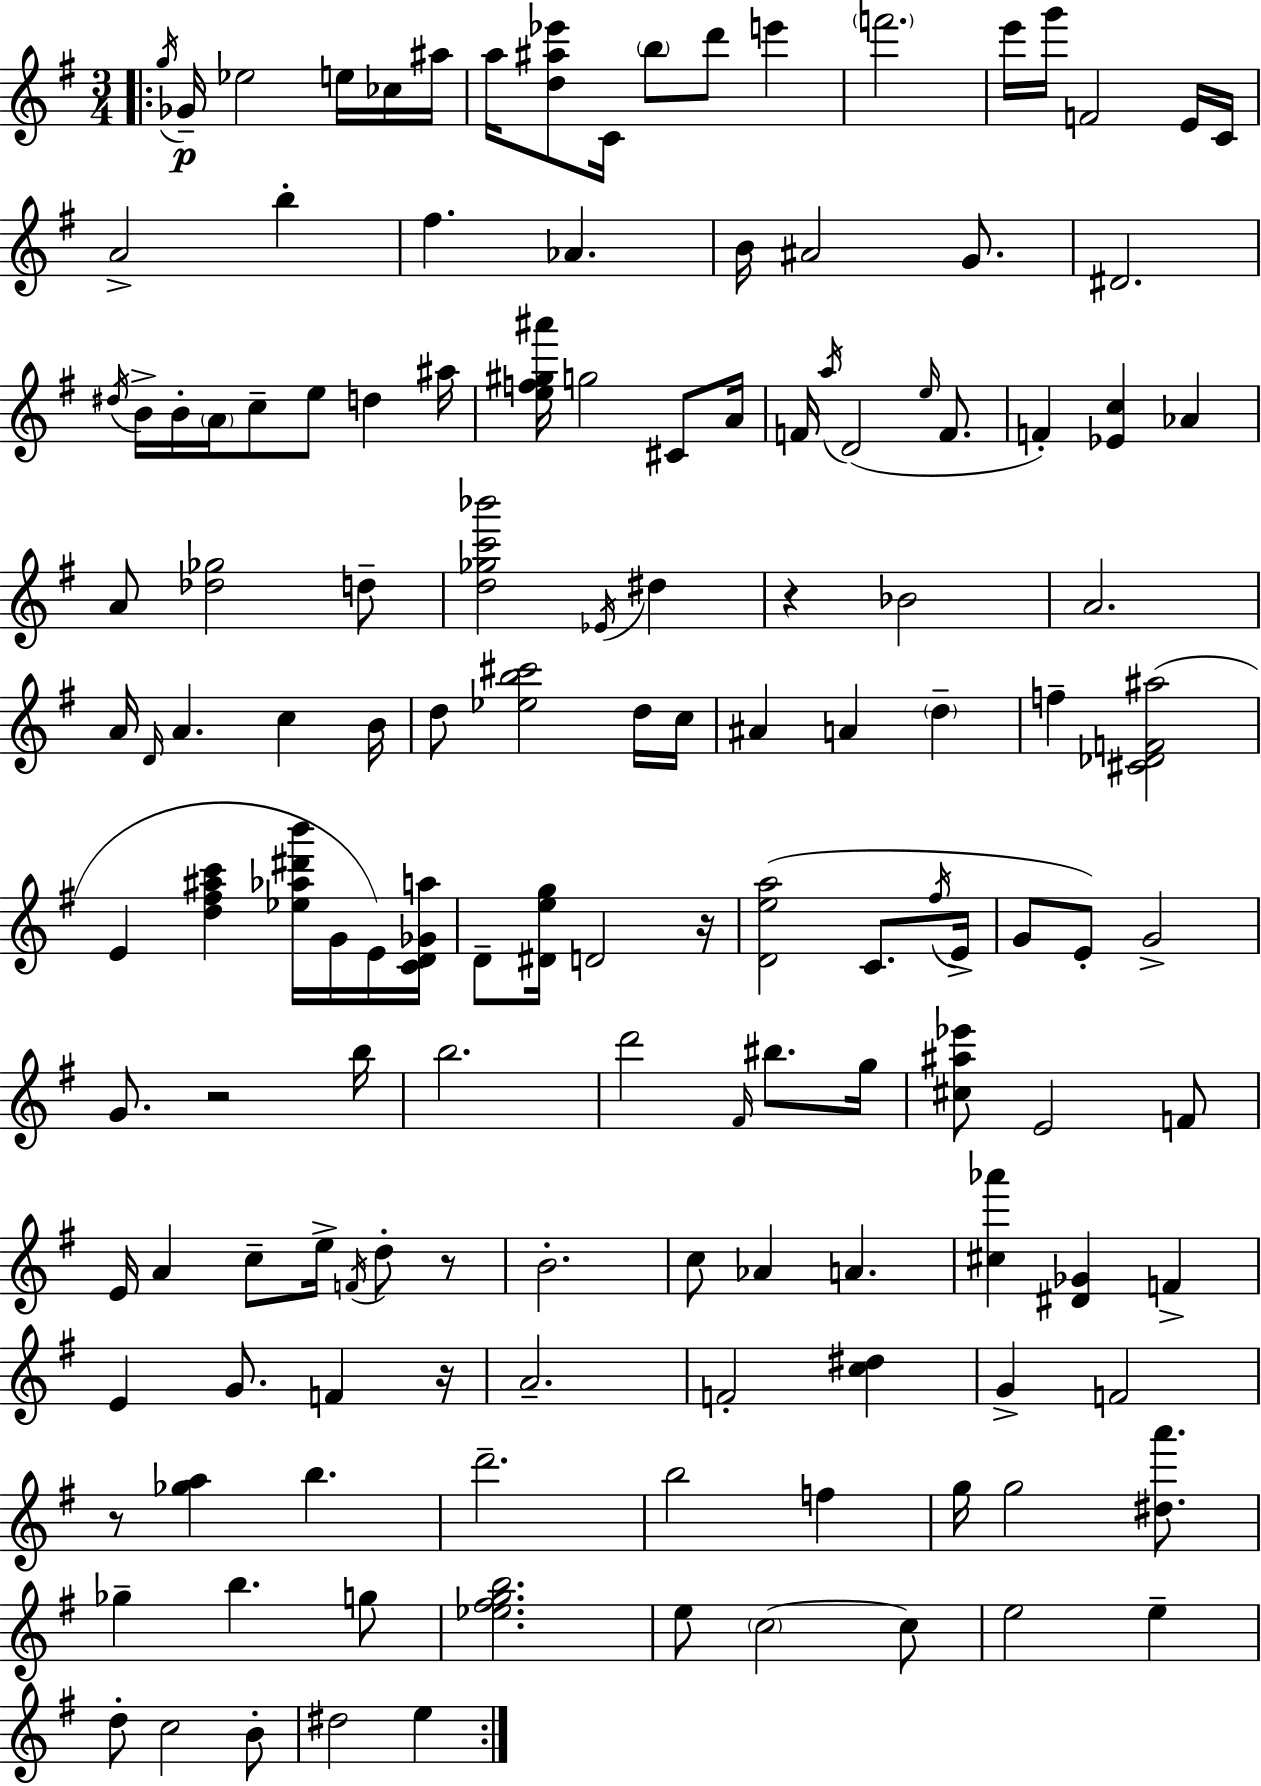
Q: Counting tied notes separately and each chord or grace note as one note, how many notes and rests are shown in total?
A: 143